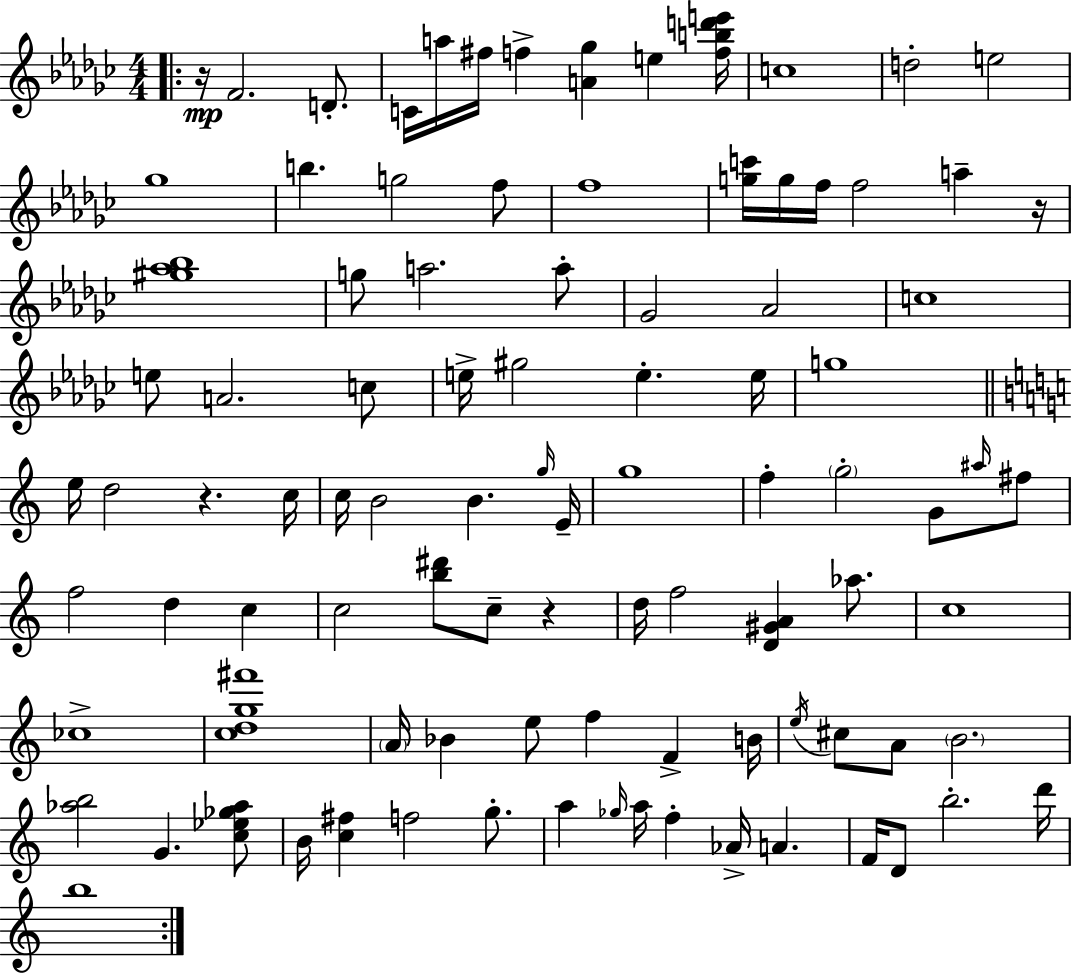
X:1
T:
M:4/4
L:1/8
K:Ebm
|: !mp!z/2 F6 .=D3/2 | =C/2 =a/2 ^f/2 !accent!=f2 [=Ag]2 =e2 [=f=b=d'=e']/2 | =c8 | .=d4 =e4 |
g8 | =b3 =g4 f | f8 | [=g=c']/2 =g/2 f/2 f4 !tenuto!=a2 z/2 |
[^gab]8 | =g =a6 .=a | G4 A4 | =c8 |
=e =A6 =c | !accent!=e/2 ^g4 .=e3 =e/2 | =g8 ||
K:C
e/2 d4 z3 c/2 | c/2 B4 B3 {g/2} !tenuto!E/2 | g8 | .f2 .g4 G {^a/2} ^f |
f4 d2 c2 | c4 [b^d'] !tenuto!c z2 | d/2 f4 [D^GA]2 _a3/2 | c8 |
!accent!_c8 | [cdg^f']8 | A/2 _B2 e f2 !accent!F2 =B/2 | {/e/2} ^c A B6 |
[_ab]4 G3 [c_e_g_a] | B/2 [c^f]2 =f4 .g3/2 | a2 {_g/2} a/2 .f2 !accent!_A/2 =A3 | F/2 D .b6 d'/2 |
b8 :|